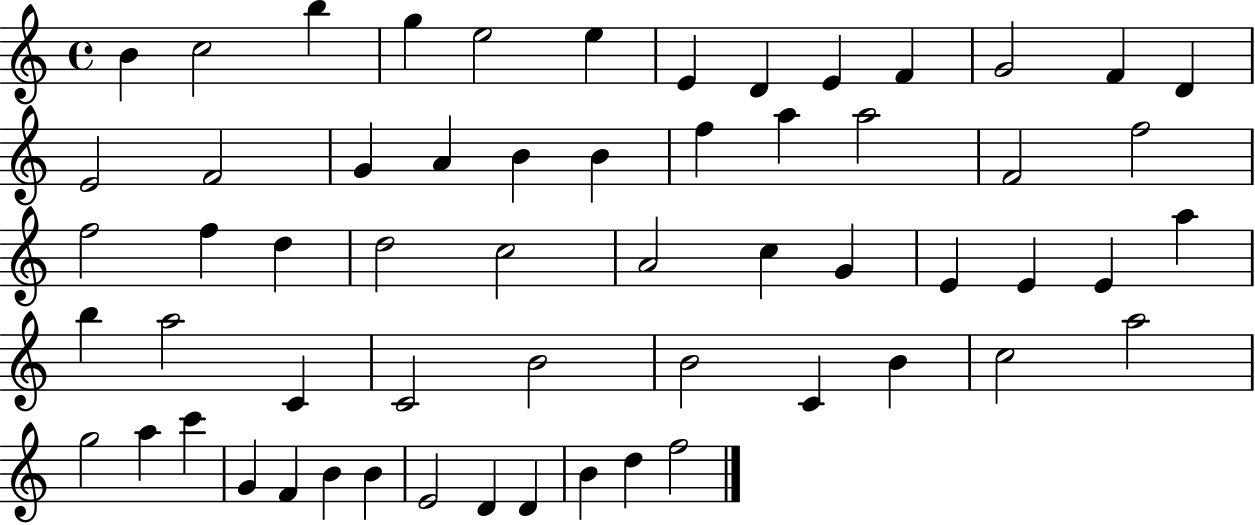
{
  \clef treble
  \time 4/4
  \defaultTimeSignature
  \key c \major
  b'4 c''2 b''4 | g''4 e''2 e''4 | e'4 d'4 e'4 f'4 | g'2 f'4 d'4 | \break e'2 f'2 | g'4 a'4 b'4 b'4 | f''4 a''4 a''2 | f'2 f''2 | \break f''2 f''4 d''4 | d''2 c''2 | a'2 c''4 g'4 | e'4 e'4 e'4 a''4 | \break b''4 a''2 c'4 | c'2 b'2 | b'2 c'4 b'4 | c''2 a''2 | \break g''2 a''4 c'''4 | g'4 f'4 b'4 b'4 | e'2 d'4 d'4 | b'4 d''4 f''2 | \break \bar "|."
}